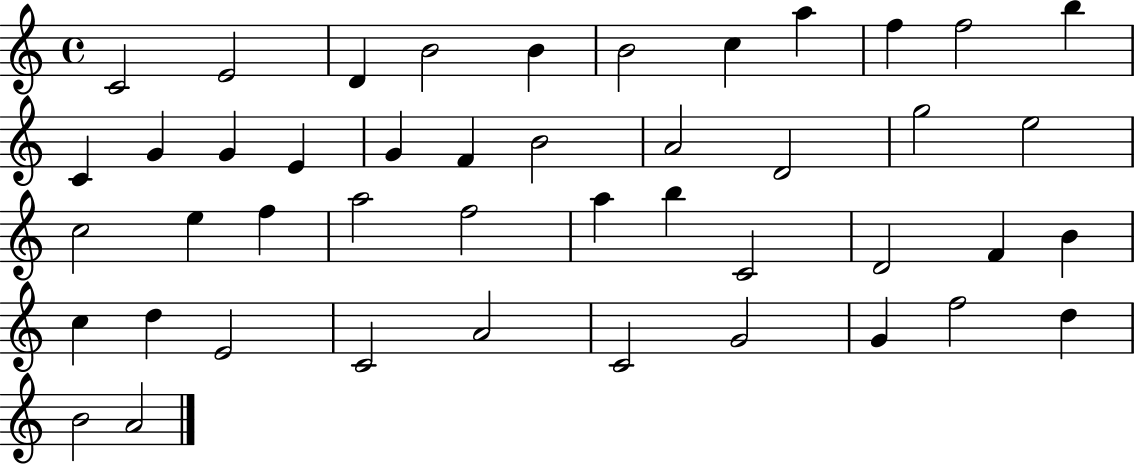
{
  \clef treble
  \time 4/4
  \defaultTimeSignature
  \key c \major
  c'2 e'2 | d'4 b'2 b'4 | b'2 c''4 a''4 | f''4 f''2 b''4 | \break c'4 g'4 g'4 e'4 | g'4 f'4 b'2 | a'2 d'2 | g''2 e''2 | \break c''2 e''4 f''4 | a''2 f''2 | a''4 b''4 c'2 | d'2 f'4 b'4 | \break c''4 d''4 e'2 | c'2 a'2 | c'2 g'2 | g'4 f''2 d''4 | \break b'2 a'2 | \bar "|."
}